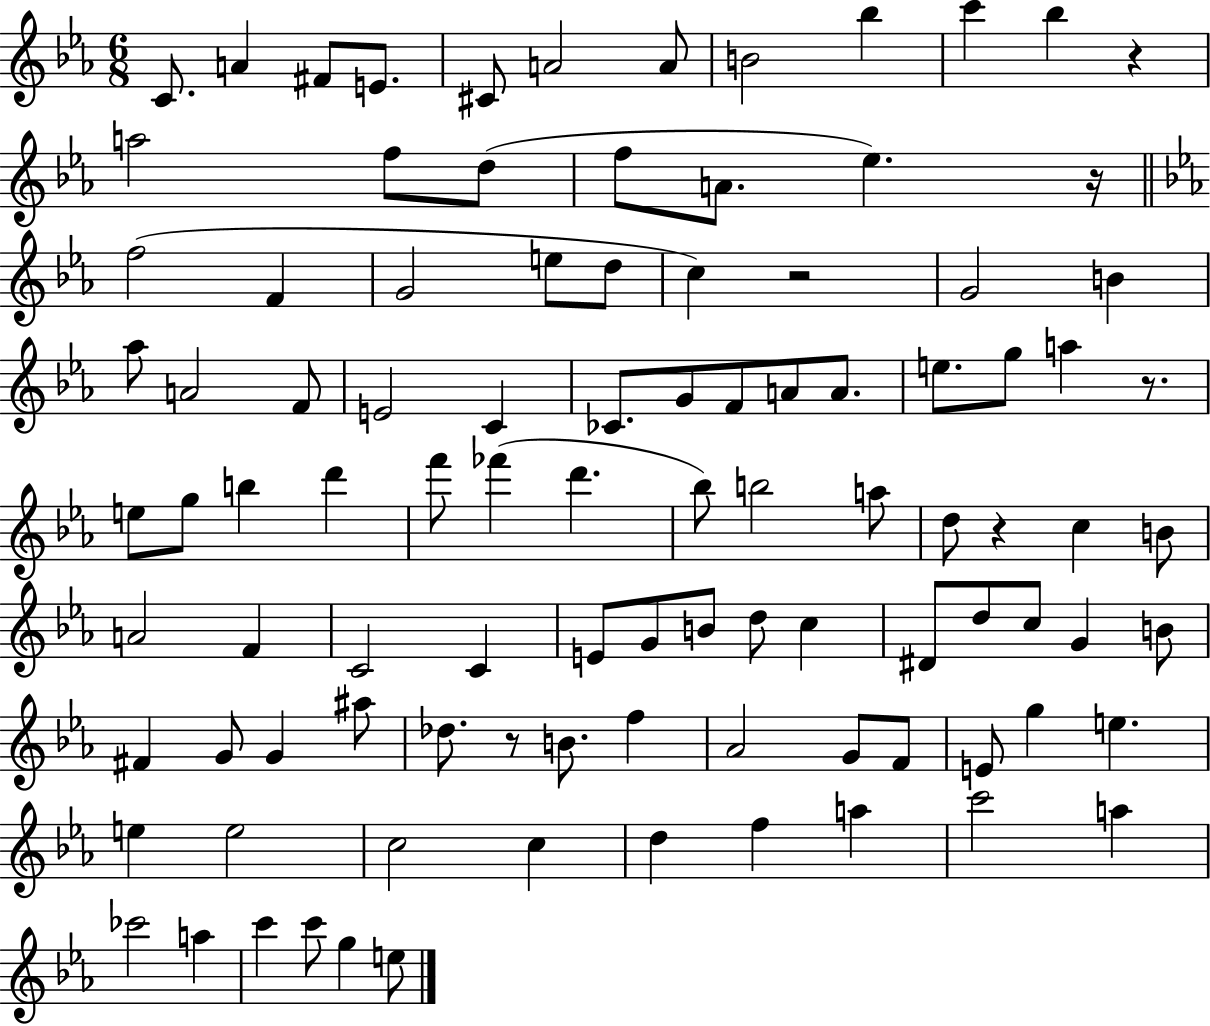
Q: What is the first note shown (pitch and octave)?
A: C4